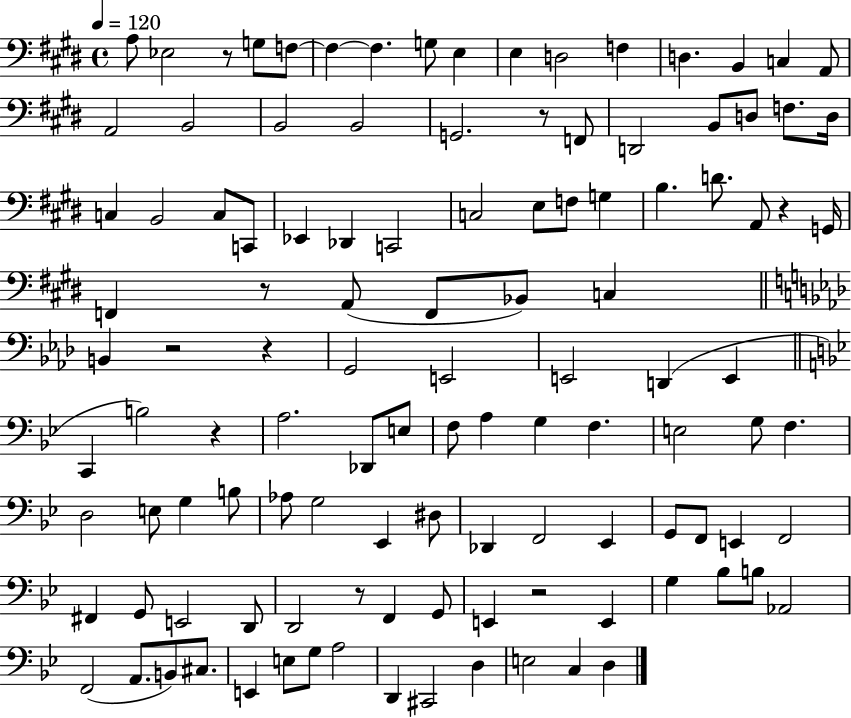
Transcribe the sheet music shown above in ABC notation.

X:1
T:
M:C
L:1/8
Q:1/4=120
K:E clef=bass
A, _E,4 z =G, =F,- | =F,2- =F,3 =G, E,2 | E,2 =D,4 =F,2 | =D,3 B,,2 =C,2 A,, |
A,,4 B,,4 | B,,4 B,,4 | =G,,6 z =F,, | =D,,4 B,, =D, =F,3/2 =D,/2 |
=C,2 B,,4 =C, =C,, | _E,,2 _D,,2 =C,,4 | =C,4 E, =F, =G,2 | B,3 =D3/2 A,, z2 =G,,/2 |
=F,,2 z (A,, =F,, _B,,) =C,2 ||
K:Ab clef=bass
=B,,2 z4 z2 | G,,4 =E,,4 | =E,,4 (=D,,2 =E,,2 ||
K:Gm clef=bass
C,,2 =B,4) z2 | A,6 _D,, =E, | F, A,2 G,2 F,3 | =E,4 G, F,3 |
D,4 =E, G,2 =B, | _A, G,4 E,,2 ^D, | _D,,2 F,,4 E,,2 | G,, F,, =E,,2 F,,4 |
^F,,2 G,, =E,,4 D,, | D,,4 z F,,2 G,, | =E,,2 z4 =E,,2 | G,2 B, =B, _A,,4 |
(F,,4 A,,3/2 =B,,) ^C,3/2 | =E,,2 =E, G, A,4 | D,,2 ^C,,4 D,2 | =E,4 C,2 D,2 |]